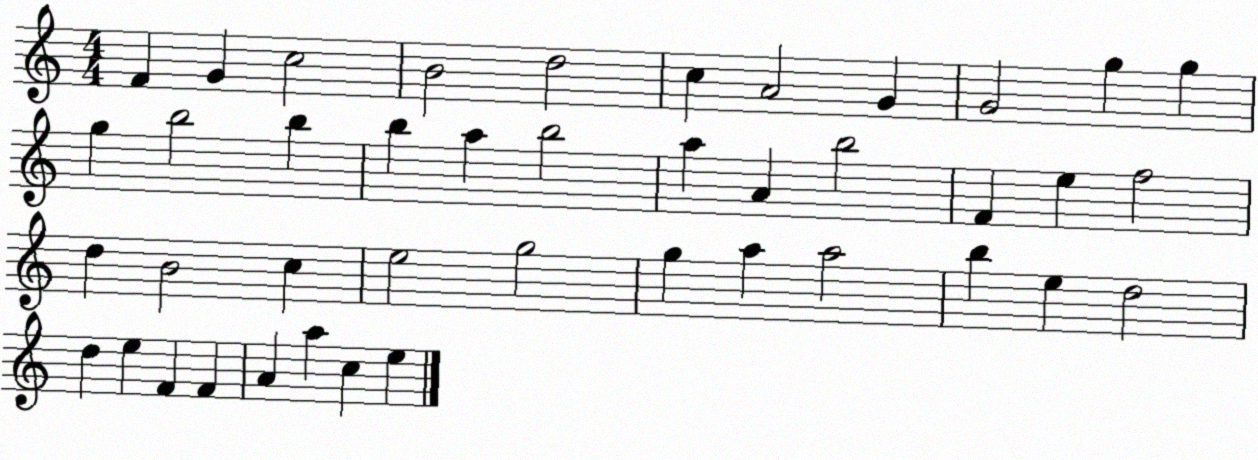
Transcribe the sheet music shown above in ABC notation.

X:1
T:
M:4/4
L:1/8
K:C
F2 G2 c4 | B4 d4 | c2 A4 G2 | G4 g2 g2 |
g2 b4 b2 | b2 a2 b4 | a2 A2 b4 | F2 e2 f4 |
d2 B4 c2 | e4 g4 | g2 a2 a4 | b2 e2 d4 |
d2 e2 F2 F2 | A2 a2 c2 e2 |]